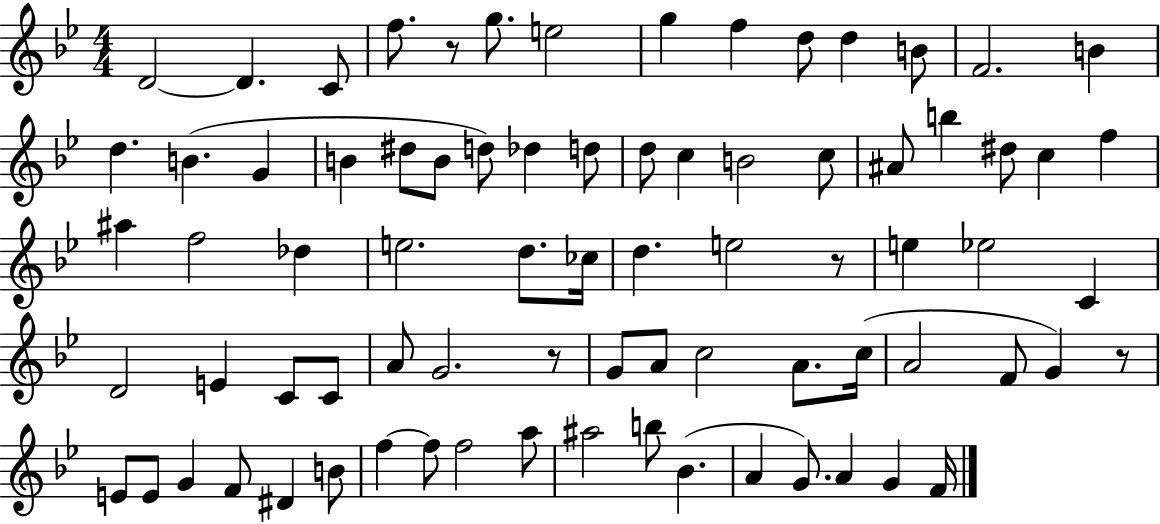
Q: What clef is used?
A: treble